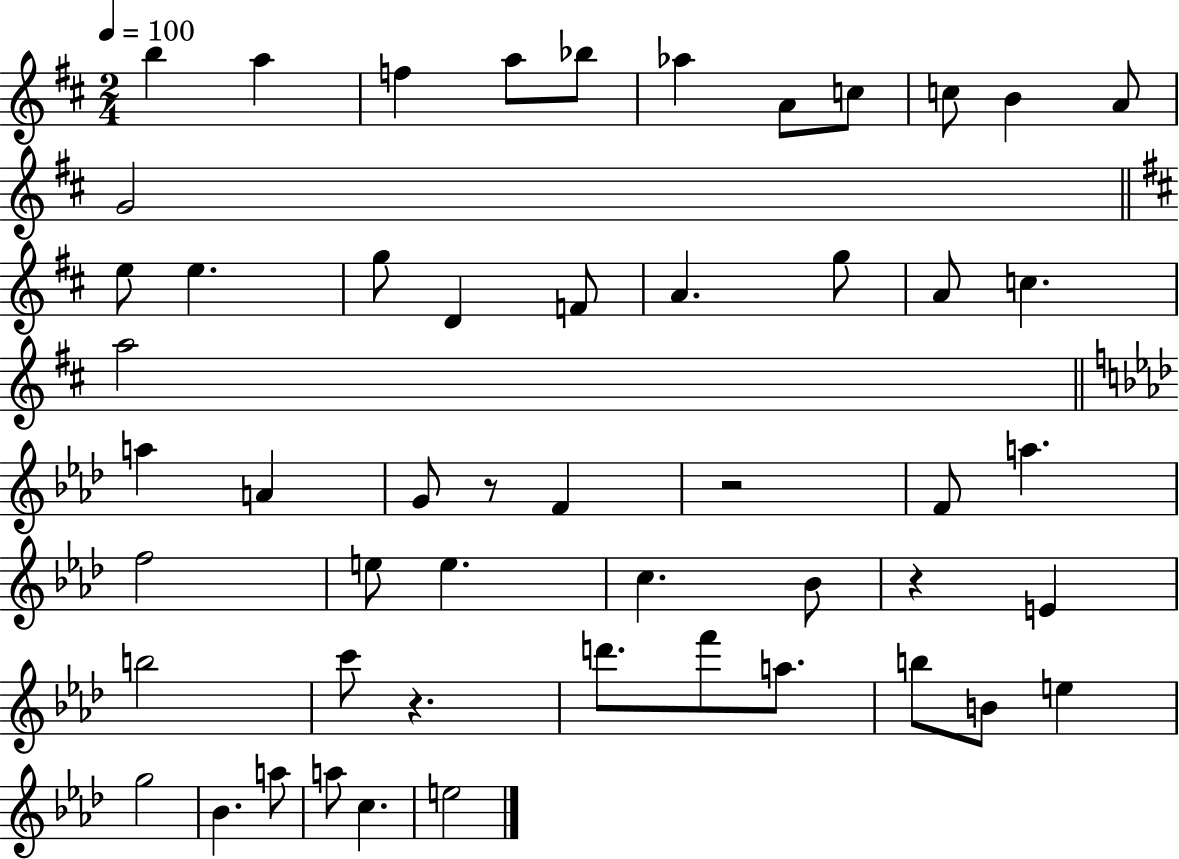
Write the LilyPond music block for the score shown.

{
  \clef treble
  \numericTimeSignature
  \time 2/4
  \key d \major
  \tempo 4 = 100
  b''4 a''4 | f''4 a''8 bes''8 | aes''4 a'8 c''8 | c''8 b'4 a'8 | \break g'2 | \bar "||" \break \key d \major e''8 e''4. | g''8 d'4 f'8 | a'4. g''8 | a'8 c''4. | \break a''2 | \bar "||" \break \key aes \major a''4 a'4 | g'8 r8 f'4 | r2 | f'8 a''4. | \break f''2 | e''8 e''4. | c''4. bes'8 | r4 e'4 | \break b''2 | c'''8 r4. | d'''8. f'''8 a''8. | b''8 b'8 e''4 | \break g''2 | bes'4. a''8 | a''8 c''4. | e''2 | \break \bar "|."
}